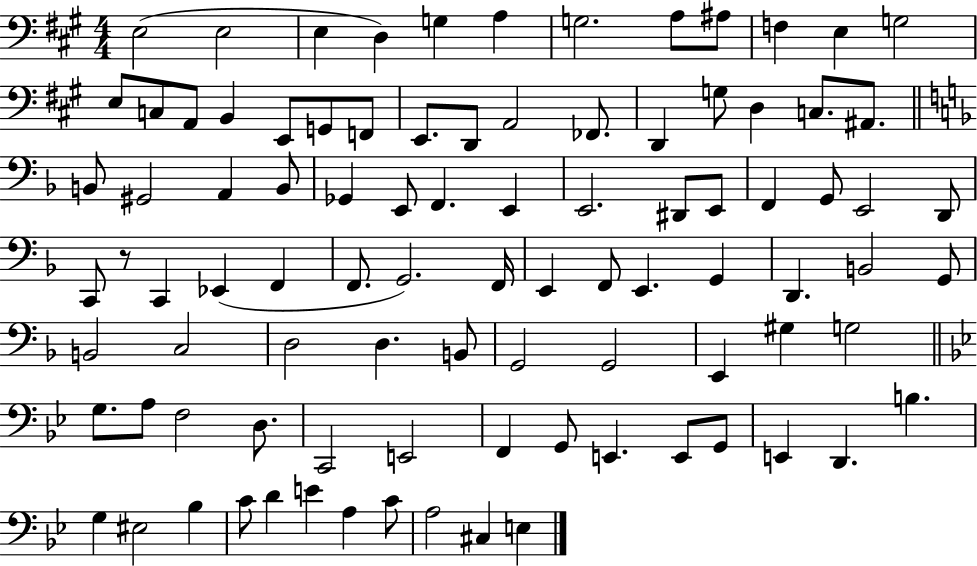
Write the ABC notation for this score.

X:1
T:
M:4/4
L:1/8
K:A clef=bass
(E,4 E,4 | E,2 D,2) =G,2 A,2 | =G,6 A, ^A, | =F,2 E,2 =G,4 |
E, =C, A,, B,,2 E,, =G,, =F,, | E,,3/2 D,, A,,4 _F,,3/2 | D,,2 =G, D,2 =C,3/2 ^A,,3/2 ||
K:F clef=bass
=B,, ^G,,4 A,,2 =B,, | _G,,2 E,, F,,3 E,,2 | E,,6 ^D,, E,, | F,,2 G,, E,,4 D,, |
C,, z C,,2 (_E,,2 F,,2 | F,,3/2 G,,6) F,,/2 | E,,2 F,, E,,3 G,,2 | D,,3 =B,,4 G,, |
=B,,4 C,4 | D,4 D,3 =B,, | G,,4 G,,4 | E,,2 ^G,2 =G,4 ||
K:Bb clef=bass
G,3/2 A, F,4 D,3/2 | C,,4 =E,,4 | F,,2 G,, =E,,3 =E,, G,, | =E,,2 D,,3 =B,3 |
G,2 ^E,4 B,2 | C D2 =E2 A,2 C | A,4 ^C,2 =E,2 |]